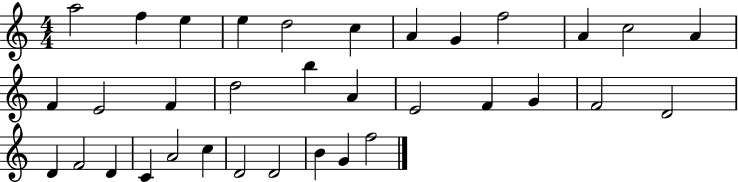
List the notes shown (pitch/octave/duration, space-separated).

A5/h F5/q E5/q E5/q D5/h C5/q A4/q G4/q F5/h A4/q C5/h A4/q F4/q E4/h F4/q D5/h B5/q A4/q E4/h F4/q G4/q F4/h D4/h D4/q F4/h D4/q C4/q A4/h C5/q D4/h D4/h B4/q G4/q F5/h